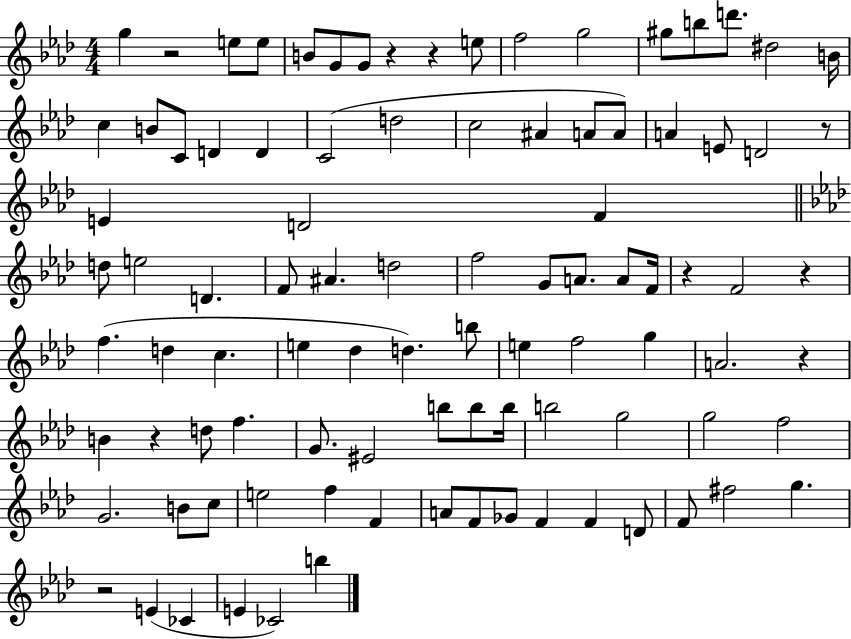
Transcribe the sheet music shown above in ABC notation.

X:1
T:
M:4/4
L:1/8
K:Ab
g2 z4 =e =e | =B G G z2 z2 =e | f4 g4 | ^g =b =d'3/2 ^d4 =B/2 |
c2 =B C =D2 =D2 | (C4 =d4 | c4 ^A2 =A =A) | =A2 =E =D4 z |
=E2 =D4 F2 ||
K:Ab
=d =e4 =D3 | F ^A3 =d4 | f4 G =A3/2 =A F/2 | z2 F4 z2 |
(f3 =d2 c3 | =e2 d2 =d3) =b | =e2 f4 g2 | =A6 z2 |
=B2 z2 =d f3 | G3/2 ^E4 =b =b =b/2 | =b4 g4 | g4 f4 |
G6 =B c | =e4 f2 F2 | =A F _G F2 F2 =D | F ^f4 g3 |
z4 (=E2 _C2 | =E2 _C4) =b2 |]